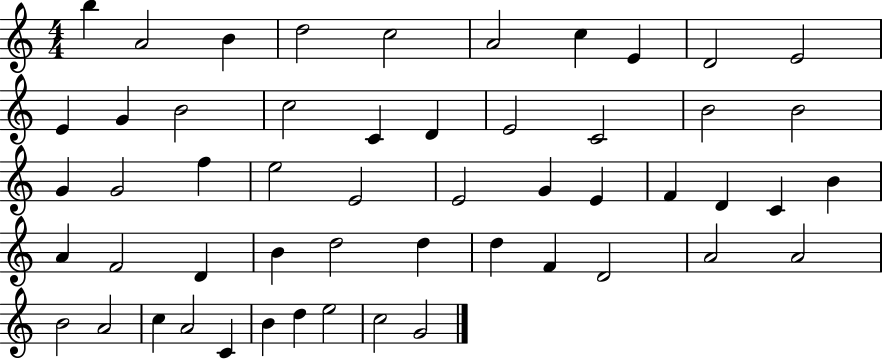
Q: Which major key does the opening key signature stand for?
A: C major